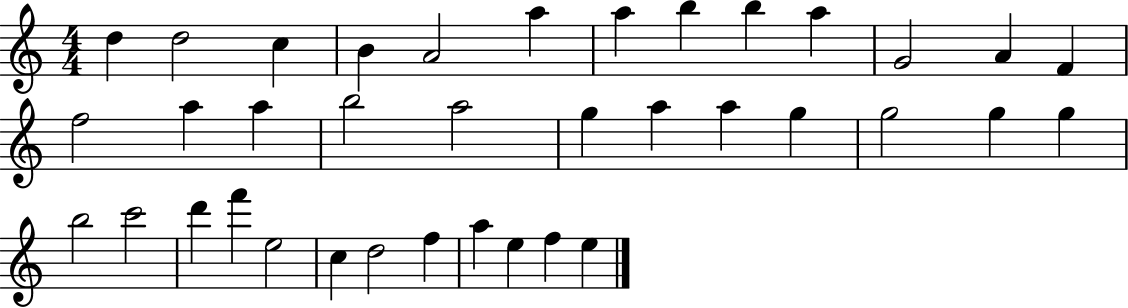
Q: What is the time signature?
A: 4/4